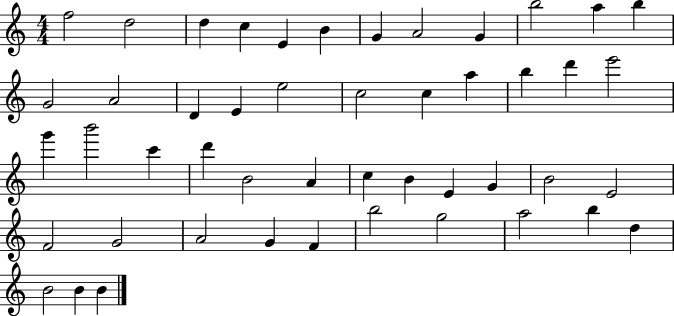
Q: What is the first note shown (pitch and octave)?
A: F5